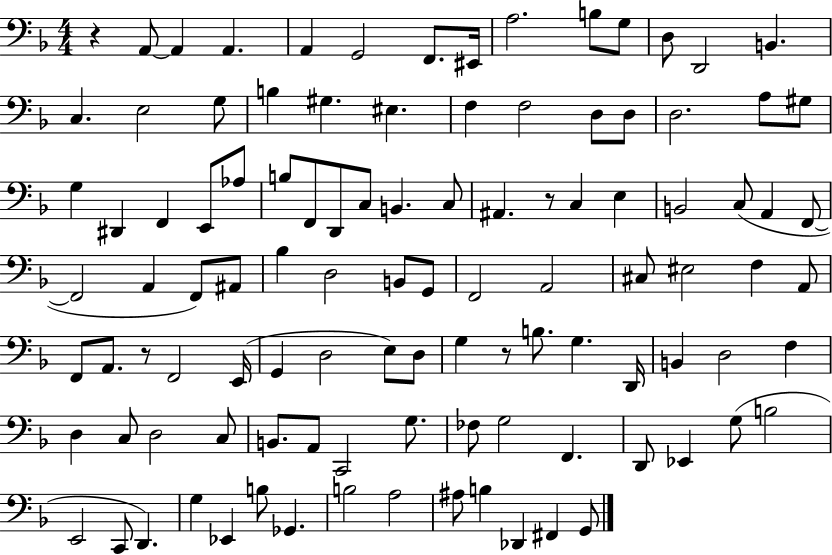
R/q A2/e A2/q A2/q. A2/q G2/h F2/e. E#2/s A3/h. B3/e G3/e D3/e D2/h B2/q. C3/q. E3/h G3/e B3/q G#3/q. E#3/q. F3/q F3/h D3/e D3/e D3/h. A3/e G#3/e G3/q D#2/q F2/q E2/e Ab3/e B3/e F2/e D2/e C3/e B2/q. C3/e A#2/q. R/e C3/q E3/q B2/h C3/e A2/q F2/e F2/h A2/q F2/e A#2/e Bb3/q D3/h B2/e G2/e F2/h A2/h C#3/e E#3/h F3/q A2/e F2/e A2/e. R/e F2/h E2/s G2/q D3/h E3/e D3/e G3/q R/e B3/e. G3/q. D2/s B2/q D3/h F3/q D3/q C3/e D3/h C3/e B2/e. A2/e C2/h G3/e. Fb3/e G3/h F2/q. D2/e Eb2/q G3/e B3/h E2/h C2/e D2/q. G3/q Eb2/q B3/e Gb2/q. B3/h A3/h A#3/e B3/q Db2/q F#2/q G2/e